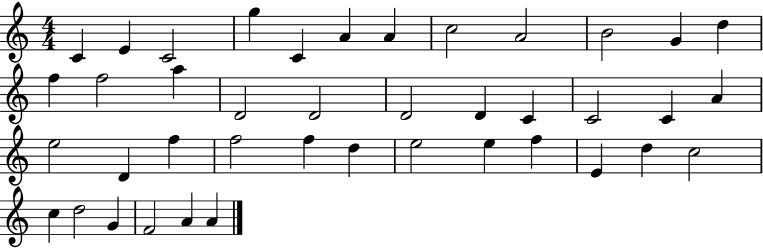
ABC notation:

X:1
T:
M:4/4
L:1/8
K:C
C2 E2 C4 | g2 C2 A2 A2 | c4 A4 | B4 G2 d2 |
f2 f4 a2 | D4 D4 | D4 D2 C2 | C4 C2 A2 |
e4 D2 f2 | f4 f2 d2 | e4 e2 f2 | E2 d2 c4 |
c2 d4 G2 | F4 A2 A2 |]